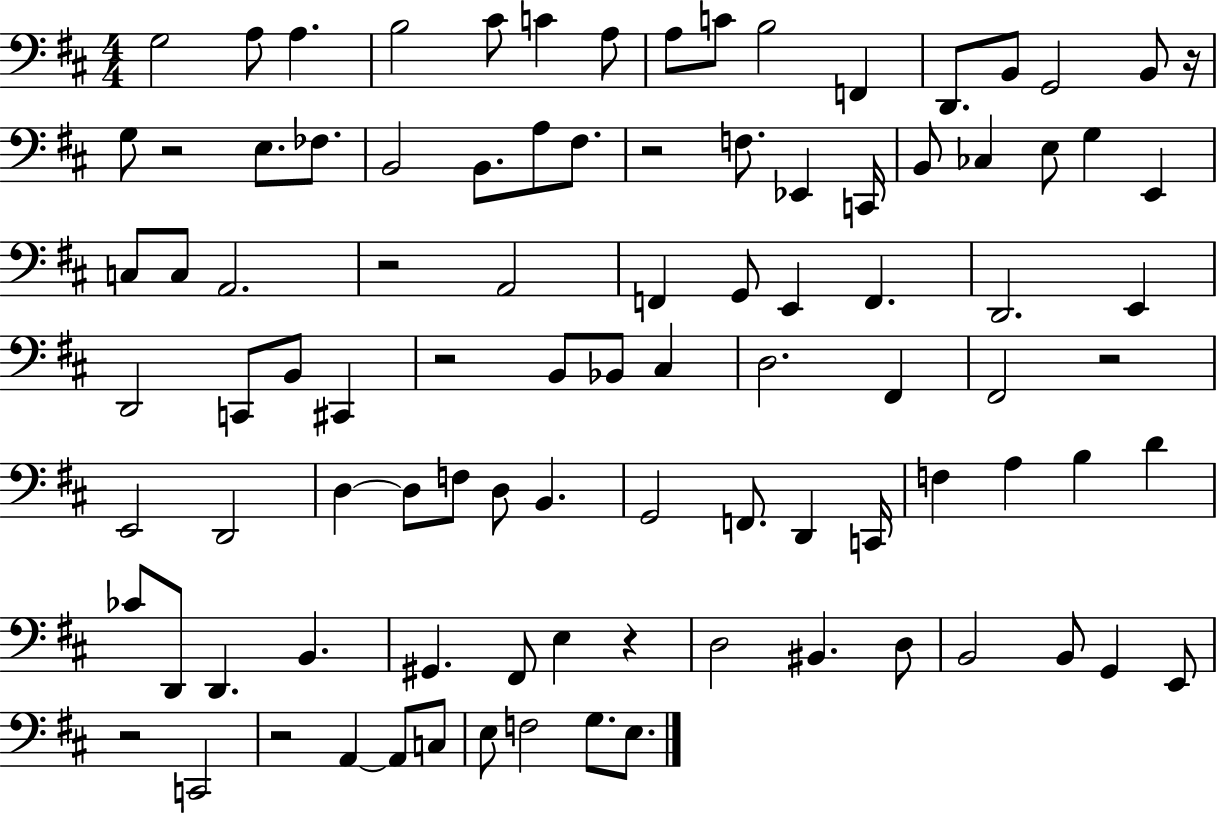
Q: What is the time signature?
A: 4/4